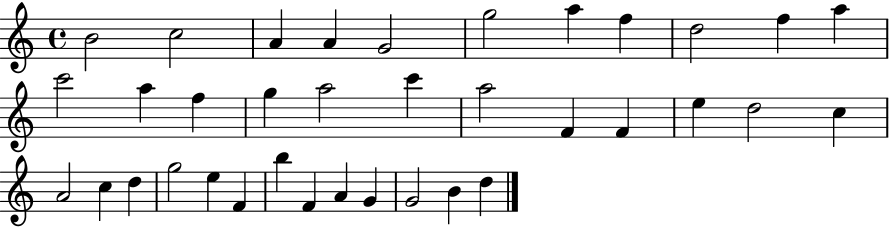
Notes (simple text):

B4/h C5/h A4/q A4/q G4/h G5/h A5/q F5/q D5/h F5/q A5/q C6/h A5/q F5/q G5/q A5/h C6/q A5/h F4/q F4/q E5/q D5/h C5/q A4/h C5/q D5/q G5/h E5/q F4/q B5/q F4/q A4/q G4/q G4/h B4/q D5/q